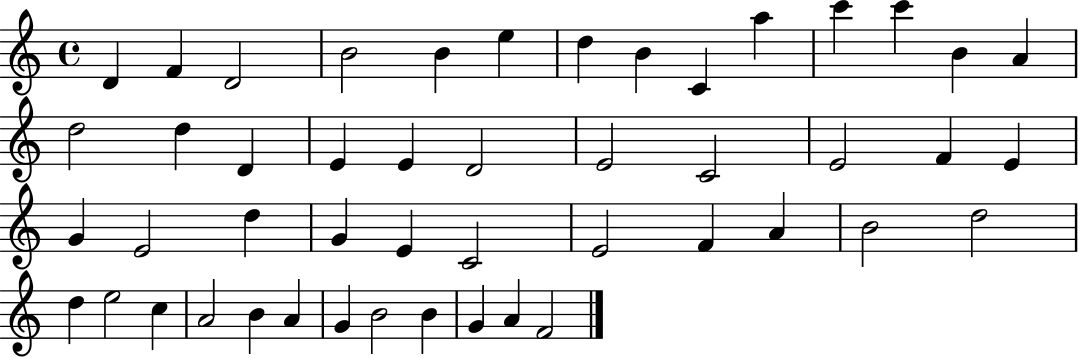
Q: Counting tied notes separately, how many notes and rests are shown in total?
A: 48